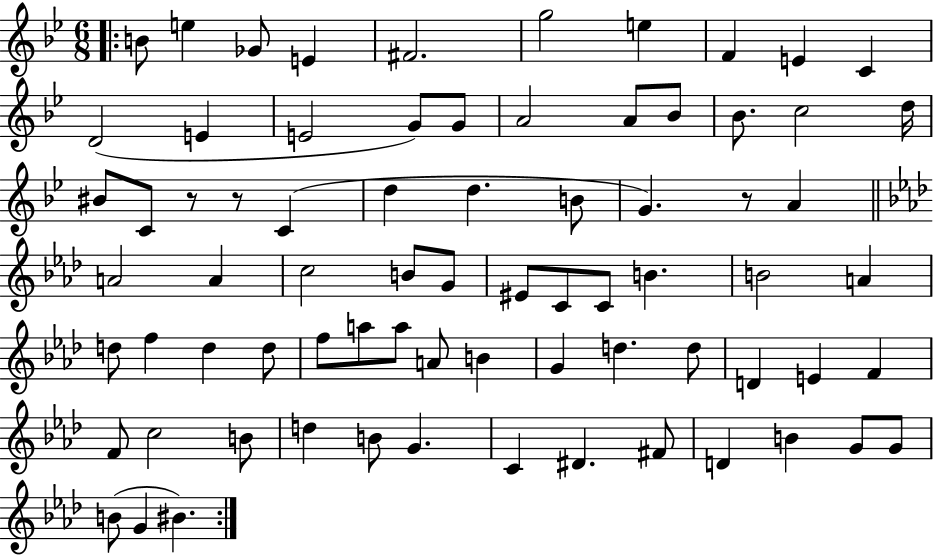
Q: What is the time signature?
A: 6/8